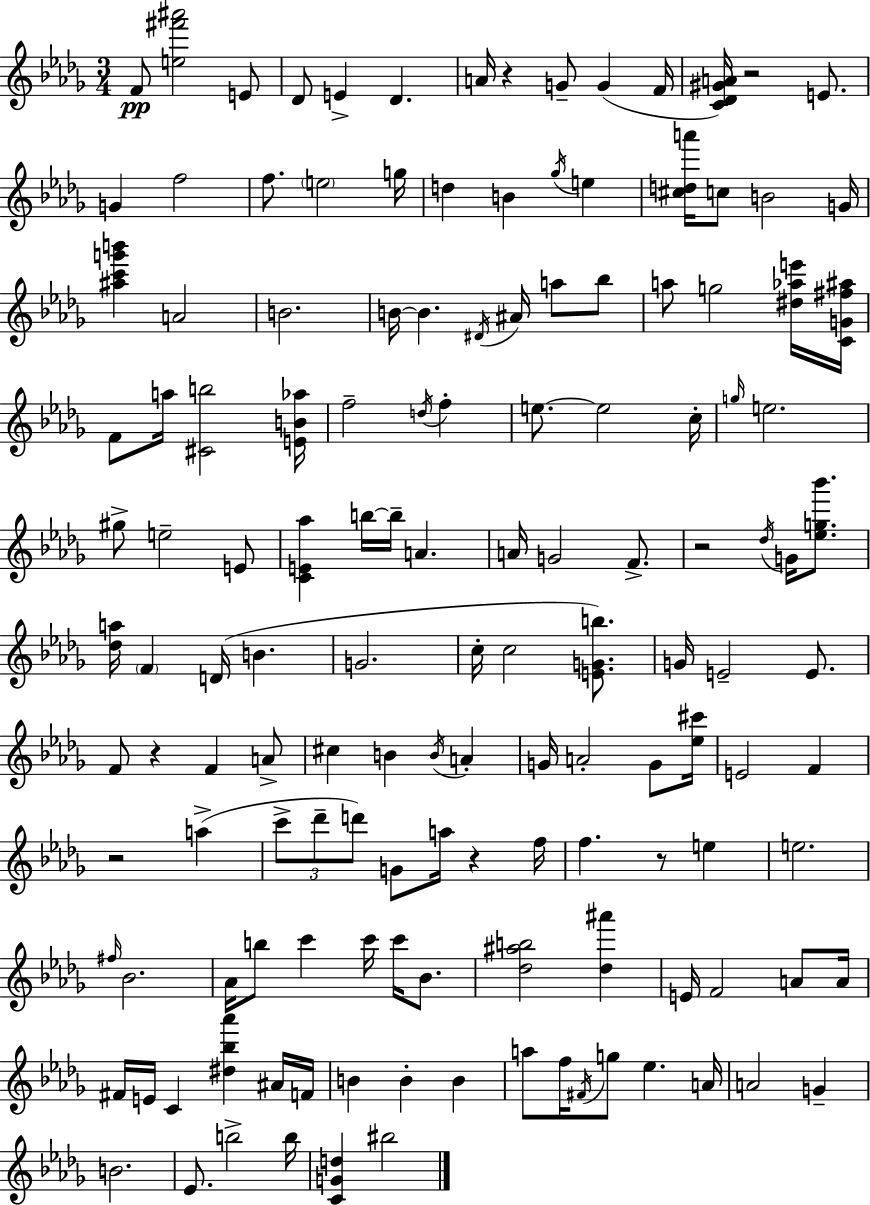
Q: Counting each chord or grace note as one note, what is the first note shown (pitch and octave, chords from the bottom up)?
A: F4